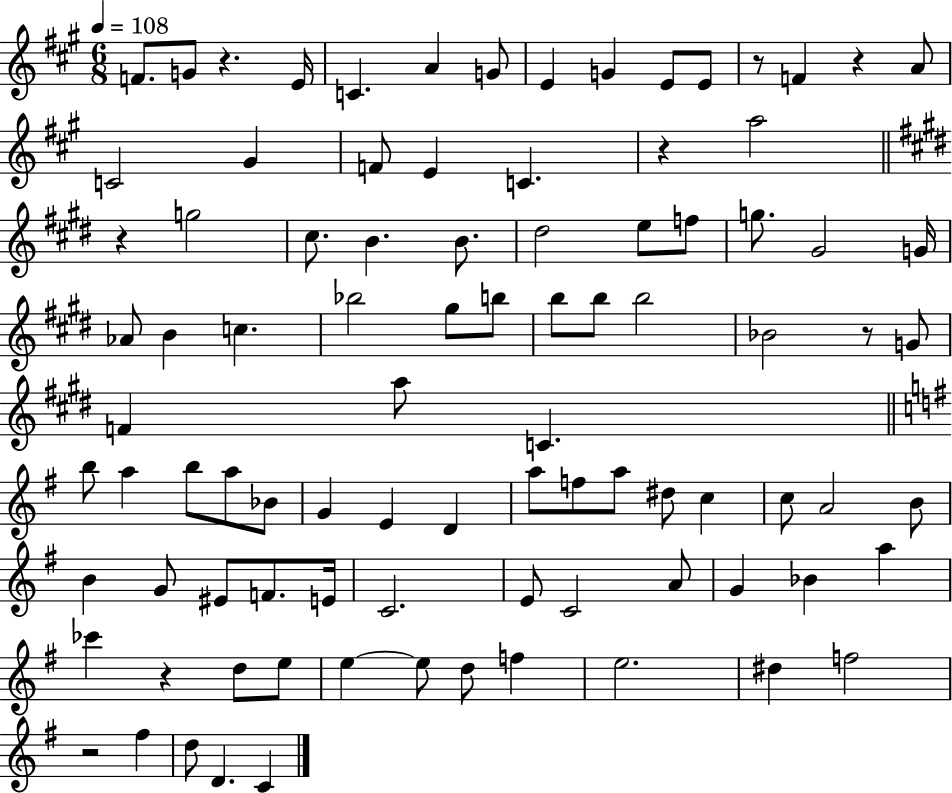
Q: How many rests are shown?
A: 8